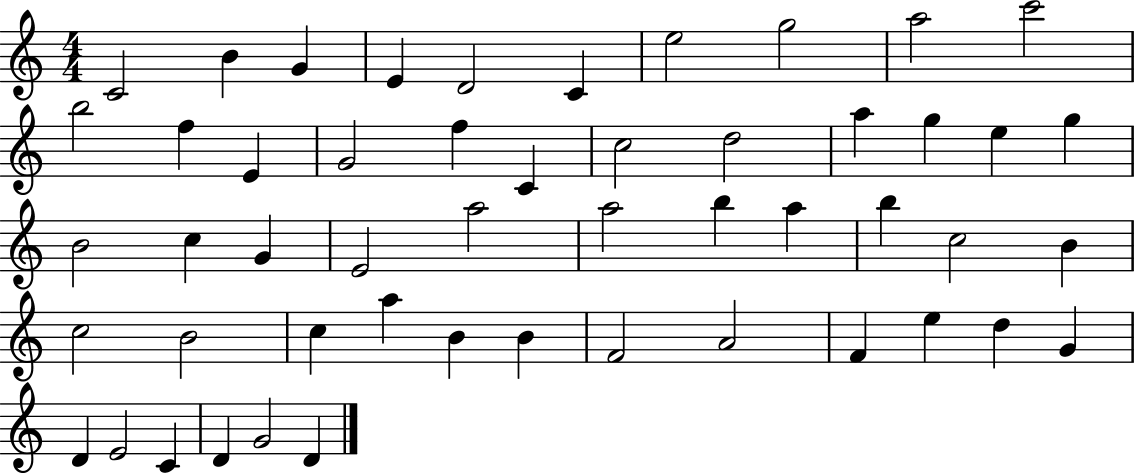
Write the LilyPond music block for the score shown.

{
  \clef treble
  \numericTimeSignature
  \time 4/4
  \key c \major
  c'2 b'4 g'4 | e'4 d'2 c'4 | e''2 g''2 | a''2 c'''2 | \break b''2 f''4 e'4 | g'2 f''4 c'4 | c''2 d''2 | a''4 g''4 e''4 g''4 | \break b'2 c''4 g'4 | e'2 a''2 | a''2 b''4 a''4 | b''4 c''2 b'4 | \break c''2 b'2 | c''4 a''4 b'4 b'4 | f'2 a'2 | f'4 e''4 d''4 g'4 | \break d'4 e'2 c'4 | d'4 g'2 d'4 | \bar "|."
}